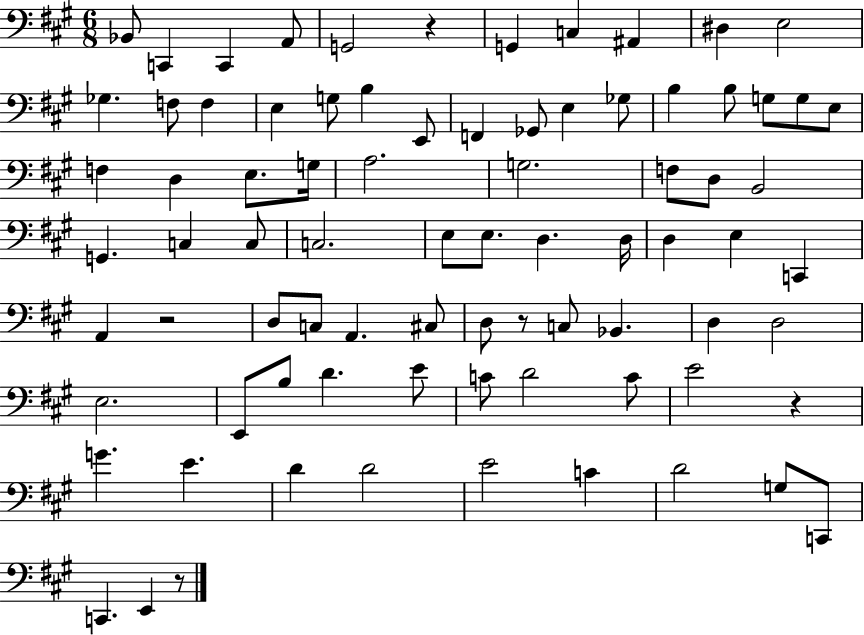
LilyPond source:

{
  \clef bass
  \numericTimeSignature
  \time 6/8
  \key a \major
  bes,8 c,4 c,4 a,8 | g,2 r4 | g,4 c4 ais,4 | dis4 e2 | \break ges4. f8 f4 | e4 g8 b4 e,8 | f,4 ges,8 e4 ges8 | b4 b8 g8 g8 e8 | \break f4 d4 e8. g16 | a2. | g2. | f8 d8 b,2 | \break g,4. c4 c8 | c2. | e8 e8. d4. d16 | d4 e4 c,4 | \break a,4 r2 | d8 c8 a,4. cis8 | d8 r8 c8 bes,4. | d4 d2 | \break e2. | e,8 b8 d'4. e'8 | c'8 d'2 c'8 | e'2 r4 | \break g'4. e'4. | d'4 d'2 | e'2 c'4 | d'2 g8 c,8 | \break c,4. e,4 r8 | \bar "|."
}